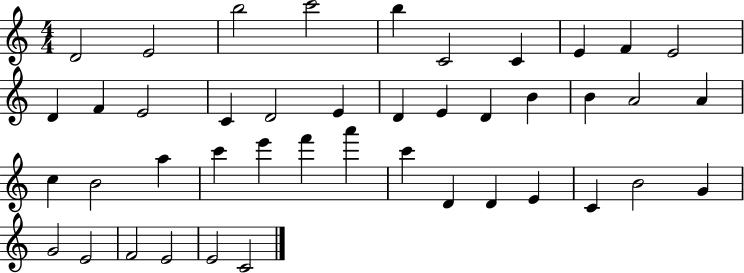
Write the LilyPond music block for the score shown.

{
  \clef treble
  \numericTimeSignature
  \time 4/4
  \key c \major
  d'2 e'2 | b''2 c'''2 | b''4 c'2 c'4 | e'4 f'4 e'2 | \break d'4 f'4 e'2 | c'4 d'2 e'4 | d'4 e'4 d'4 b'4 | b'4 a'2 a'4 | \break c''4 b'2 a''4 | c'''4 e'''4 f'''4 a'''4 | c'''4 d'4 d'4 e'4 | c'4 b'2 g'4 | \break g'2 e'2 | f'2 e'2 | e'2 c'2 | \bar "|."
}